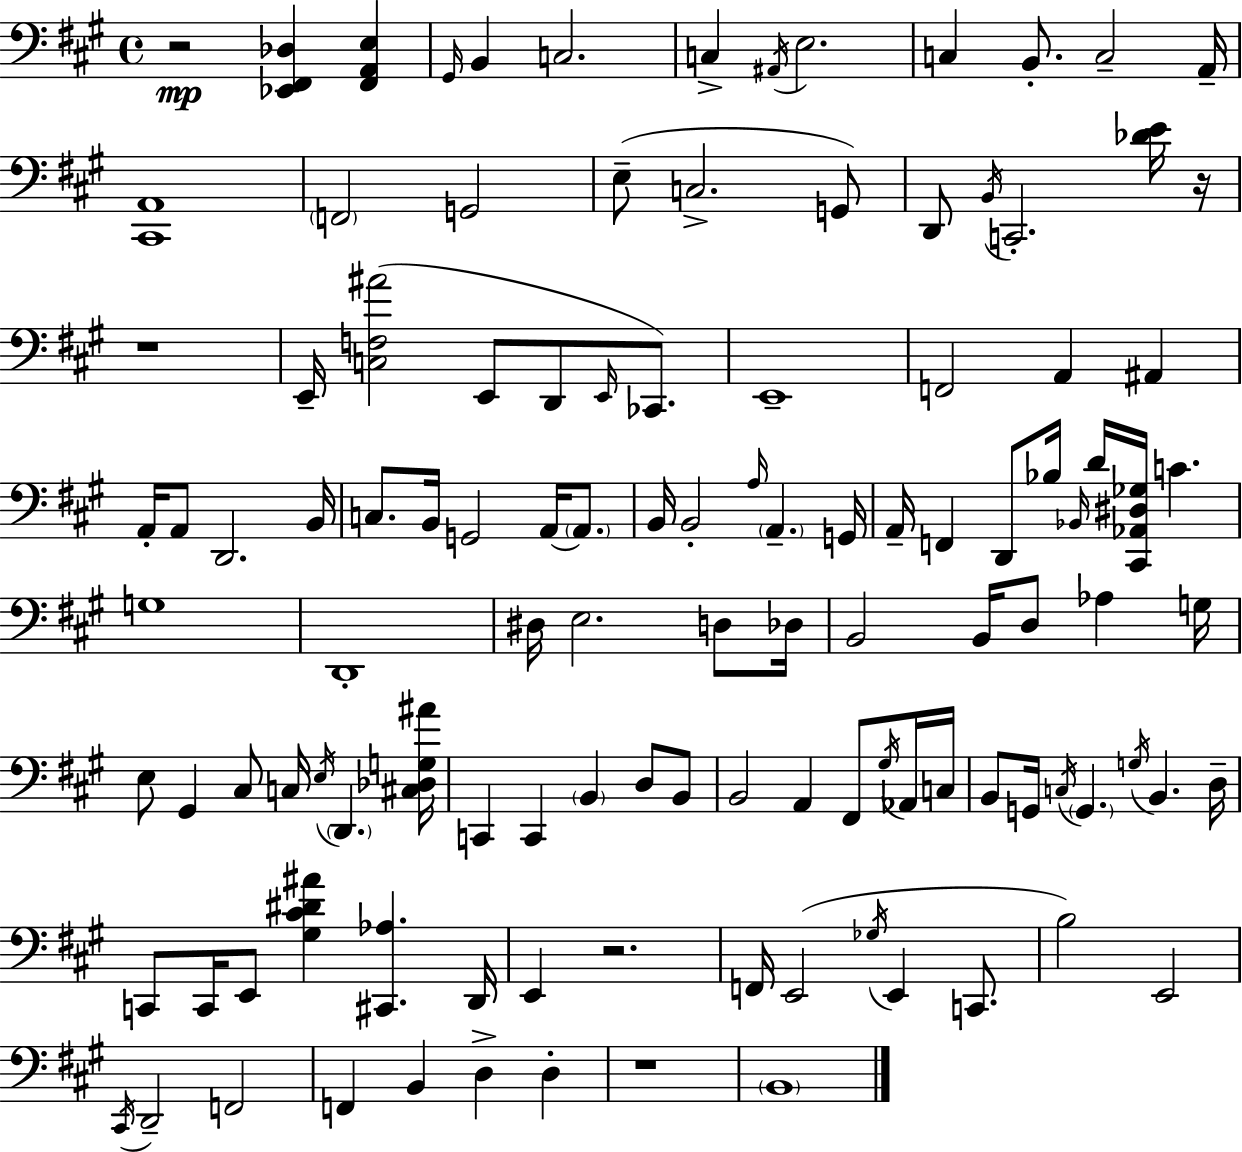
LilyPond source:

{
  \clef bass
  \time 4/4
  \defaultTimeSignature
  \key a \major
  r2\mp <ees, fis, des>4 <fis, a, e>4 | \grace { gis,16 } b,4 c2. | c4-> \acciaccatura { ais,16 } e2. | c4 b,8.-. c2-- a,16-- | \break <cis, a,>1 | \parenthesize f,2 g,2 | e8--( c2.-> g,8) | d,8 \acciaccatura { b,16 } c,2.-. <des' e'>16 r16 | \break r1 | e,16-- <c f ais'>2( e,8 d,8 \grace { e,16 } ces,8.) | e,1-- | f,2 a,4 ais,4 | \break a,16-. a,8 d,2. b,16 | c8. b,16 g,2 a,16~ \parenthesize a,8. | b,16 b,2-. \grace { a16 } \parenthesize a,4.-- g,16 | a,16-- f,4 d,8 bes16 \grace { bes,16 } d'16 <cis, aes, dis ges>16 c'4. | \break g1 | d,1-. | dis16 e2. d8 des16 | b,2 b,16 d8 aes4 g16 | \break e8 gis,4 cis8 c16 \acciaccatura { e16 } \parenthesize d,4. <cis des g ais'>16 | c,4 c,4 \parenthesize b,4 d8 b,8 | b,2 a,4 fis,8 \acciaccatura { gis16 } aes,16 c16 | b,8 g,16 \acciaccatura { c16 } \parenthesize g,4. \acciaccatura { g16 } b,4. d16-- | \break c,8 c,16 e,8 <gis cis' dis' ais'>4 <cis, aes>4. d,16 | e,4 r2. | f,16 e,2( \acciaccatura { ges16 } e,4 c,8. | b2) e,2 | \break \acciaccatura { cis,16 } d,2-- f,2 | f,4 b,4 d4-> d4-. | r1 | \parenthesize b,1 | \break \bar "|."
}